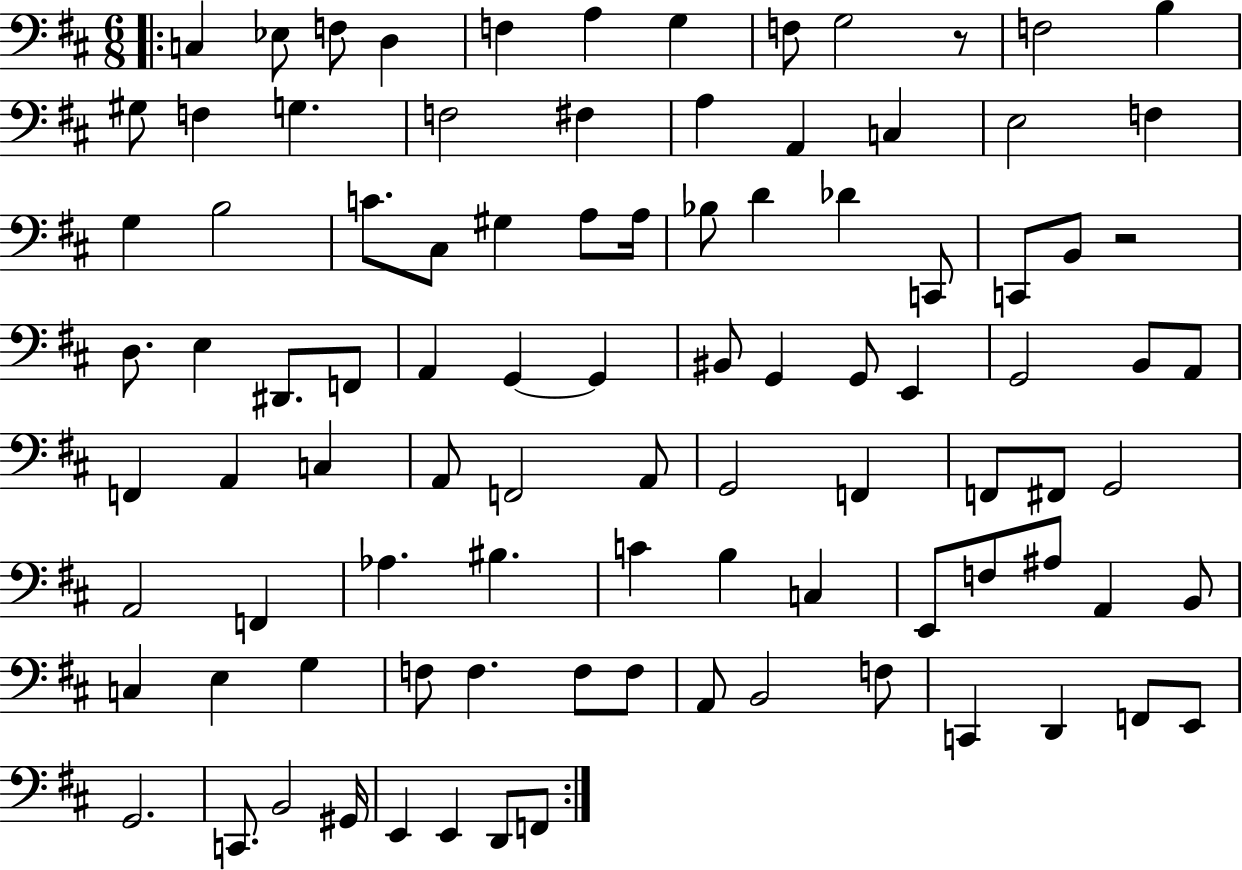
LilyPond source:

{
  \clef bass
  \numericTimeSignature
  \time 6/8
  \key d \major
  \repeat volta 2 { \bar ".|:" c4 ees8 f8 d4 | f4 a4 g4 | f8 g2 r8 | f2 b4 | \break gis8 f4 g4. | f2 fis4 | a4 a,4 c4 | e2 f4 | \break g4 b2 | c'8. cis8 gis4 a8 a16 | bes8 d'4 des'4 c,8 | c,8 b,8 r2 | \break d8. e4 dis,8. f,8 | a,4 g,4~ g,4 | bis,8 g,4 g,8 e,4 | g,2 b,8 a,8 | \break f,4 a,4 c4 | a,8 f,2 a,8 | g,2 f,4 | f,8 fis,8 g,2 | \break a,2 f,4 | aes4. bis4. | c'4 b4 c4 | e,8 f8 ais8 a,4 b,8 | \break c4 e4 g4 | f8 f4. f8 f8 | a,8 b,2 f8 | c,4 d,4 f,8 e,8 | \break g,2. | c,8. b,2 gis,16 | e,4 e,4 d,8 f,8 | }
}